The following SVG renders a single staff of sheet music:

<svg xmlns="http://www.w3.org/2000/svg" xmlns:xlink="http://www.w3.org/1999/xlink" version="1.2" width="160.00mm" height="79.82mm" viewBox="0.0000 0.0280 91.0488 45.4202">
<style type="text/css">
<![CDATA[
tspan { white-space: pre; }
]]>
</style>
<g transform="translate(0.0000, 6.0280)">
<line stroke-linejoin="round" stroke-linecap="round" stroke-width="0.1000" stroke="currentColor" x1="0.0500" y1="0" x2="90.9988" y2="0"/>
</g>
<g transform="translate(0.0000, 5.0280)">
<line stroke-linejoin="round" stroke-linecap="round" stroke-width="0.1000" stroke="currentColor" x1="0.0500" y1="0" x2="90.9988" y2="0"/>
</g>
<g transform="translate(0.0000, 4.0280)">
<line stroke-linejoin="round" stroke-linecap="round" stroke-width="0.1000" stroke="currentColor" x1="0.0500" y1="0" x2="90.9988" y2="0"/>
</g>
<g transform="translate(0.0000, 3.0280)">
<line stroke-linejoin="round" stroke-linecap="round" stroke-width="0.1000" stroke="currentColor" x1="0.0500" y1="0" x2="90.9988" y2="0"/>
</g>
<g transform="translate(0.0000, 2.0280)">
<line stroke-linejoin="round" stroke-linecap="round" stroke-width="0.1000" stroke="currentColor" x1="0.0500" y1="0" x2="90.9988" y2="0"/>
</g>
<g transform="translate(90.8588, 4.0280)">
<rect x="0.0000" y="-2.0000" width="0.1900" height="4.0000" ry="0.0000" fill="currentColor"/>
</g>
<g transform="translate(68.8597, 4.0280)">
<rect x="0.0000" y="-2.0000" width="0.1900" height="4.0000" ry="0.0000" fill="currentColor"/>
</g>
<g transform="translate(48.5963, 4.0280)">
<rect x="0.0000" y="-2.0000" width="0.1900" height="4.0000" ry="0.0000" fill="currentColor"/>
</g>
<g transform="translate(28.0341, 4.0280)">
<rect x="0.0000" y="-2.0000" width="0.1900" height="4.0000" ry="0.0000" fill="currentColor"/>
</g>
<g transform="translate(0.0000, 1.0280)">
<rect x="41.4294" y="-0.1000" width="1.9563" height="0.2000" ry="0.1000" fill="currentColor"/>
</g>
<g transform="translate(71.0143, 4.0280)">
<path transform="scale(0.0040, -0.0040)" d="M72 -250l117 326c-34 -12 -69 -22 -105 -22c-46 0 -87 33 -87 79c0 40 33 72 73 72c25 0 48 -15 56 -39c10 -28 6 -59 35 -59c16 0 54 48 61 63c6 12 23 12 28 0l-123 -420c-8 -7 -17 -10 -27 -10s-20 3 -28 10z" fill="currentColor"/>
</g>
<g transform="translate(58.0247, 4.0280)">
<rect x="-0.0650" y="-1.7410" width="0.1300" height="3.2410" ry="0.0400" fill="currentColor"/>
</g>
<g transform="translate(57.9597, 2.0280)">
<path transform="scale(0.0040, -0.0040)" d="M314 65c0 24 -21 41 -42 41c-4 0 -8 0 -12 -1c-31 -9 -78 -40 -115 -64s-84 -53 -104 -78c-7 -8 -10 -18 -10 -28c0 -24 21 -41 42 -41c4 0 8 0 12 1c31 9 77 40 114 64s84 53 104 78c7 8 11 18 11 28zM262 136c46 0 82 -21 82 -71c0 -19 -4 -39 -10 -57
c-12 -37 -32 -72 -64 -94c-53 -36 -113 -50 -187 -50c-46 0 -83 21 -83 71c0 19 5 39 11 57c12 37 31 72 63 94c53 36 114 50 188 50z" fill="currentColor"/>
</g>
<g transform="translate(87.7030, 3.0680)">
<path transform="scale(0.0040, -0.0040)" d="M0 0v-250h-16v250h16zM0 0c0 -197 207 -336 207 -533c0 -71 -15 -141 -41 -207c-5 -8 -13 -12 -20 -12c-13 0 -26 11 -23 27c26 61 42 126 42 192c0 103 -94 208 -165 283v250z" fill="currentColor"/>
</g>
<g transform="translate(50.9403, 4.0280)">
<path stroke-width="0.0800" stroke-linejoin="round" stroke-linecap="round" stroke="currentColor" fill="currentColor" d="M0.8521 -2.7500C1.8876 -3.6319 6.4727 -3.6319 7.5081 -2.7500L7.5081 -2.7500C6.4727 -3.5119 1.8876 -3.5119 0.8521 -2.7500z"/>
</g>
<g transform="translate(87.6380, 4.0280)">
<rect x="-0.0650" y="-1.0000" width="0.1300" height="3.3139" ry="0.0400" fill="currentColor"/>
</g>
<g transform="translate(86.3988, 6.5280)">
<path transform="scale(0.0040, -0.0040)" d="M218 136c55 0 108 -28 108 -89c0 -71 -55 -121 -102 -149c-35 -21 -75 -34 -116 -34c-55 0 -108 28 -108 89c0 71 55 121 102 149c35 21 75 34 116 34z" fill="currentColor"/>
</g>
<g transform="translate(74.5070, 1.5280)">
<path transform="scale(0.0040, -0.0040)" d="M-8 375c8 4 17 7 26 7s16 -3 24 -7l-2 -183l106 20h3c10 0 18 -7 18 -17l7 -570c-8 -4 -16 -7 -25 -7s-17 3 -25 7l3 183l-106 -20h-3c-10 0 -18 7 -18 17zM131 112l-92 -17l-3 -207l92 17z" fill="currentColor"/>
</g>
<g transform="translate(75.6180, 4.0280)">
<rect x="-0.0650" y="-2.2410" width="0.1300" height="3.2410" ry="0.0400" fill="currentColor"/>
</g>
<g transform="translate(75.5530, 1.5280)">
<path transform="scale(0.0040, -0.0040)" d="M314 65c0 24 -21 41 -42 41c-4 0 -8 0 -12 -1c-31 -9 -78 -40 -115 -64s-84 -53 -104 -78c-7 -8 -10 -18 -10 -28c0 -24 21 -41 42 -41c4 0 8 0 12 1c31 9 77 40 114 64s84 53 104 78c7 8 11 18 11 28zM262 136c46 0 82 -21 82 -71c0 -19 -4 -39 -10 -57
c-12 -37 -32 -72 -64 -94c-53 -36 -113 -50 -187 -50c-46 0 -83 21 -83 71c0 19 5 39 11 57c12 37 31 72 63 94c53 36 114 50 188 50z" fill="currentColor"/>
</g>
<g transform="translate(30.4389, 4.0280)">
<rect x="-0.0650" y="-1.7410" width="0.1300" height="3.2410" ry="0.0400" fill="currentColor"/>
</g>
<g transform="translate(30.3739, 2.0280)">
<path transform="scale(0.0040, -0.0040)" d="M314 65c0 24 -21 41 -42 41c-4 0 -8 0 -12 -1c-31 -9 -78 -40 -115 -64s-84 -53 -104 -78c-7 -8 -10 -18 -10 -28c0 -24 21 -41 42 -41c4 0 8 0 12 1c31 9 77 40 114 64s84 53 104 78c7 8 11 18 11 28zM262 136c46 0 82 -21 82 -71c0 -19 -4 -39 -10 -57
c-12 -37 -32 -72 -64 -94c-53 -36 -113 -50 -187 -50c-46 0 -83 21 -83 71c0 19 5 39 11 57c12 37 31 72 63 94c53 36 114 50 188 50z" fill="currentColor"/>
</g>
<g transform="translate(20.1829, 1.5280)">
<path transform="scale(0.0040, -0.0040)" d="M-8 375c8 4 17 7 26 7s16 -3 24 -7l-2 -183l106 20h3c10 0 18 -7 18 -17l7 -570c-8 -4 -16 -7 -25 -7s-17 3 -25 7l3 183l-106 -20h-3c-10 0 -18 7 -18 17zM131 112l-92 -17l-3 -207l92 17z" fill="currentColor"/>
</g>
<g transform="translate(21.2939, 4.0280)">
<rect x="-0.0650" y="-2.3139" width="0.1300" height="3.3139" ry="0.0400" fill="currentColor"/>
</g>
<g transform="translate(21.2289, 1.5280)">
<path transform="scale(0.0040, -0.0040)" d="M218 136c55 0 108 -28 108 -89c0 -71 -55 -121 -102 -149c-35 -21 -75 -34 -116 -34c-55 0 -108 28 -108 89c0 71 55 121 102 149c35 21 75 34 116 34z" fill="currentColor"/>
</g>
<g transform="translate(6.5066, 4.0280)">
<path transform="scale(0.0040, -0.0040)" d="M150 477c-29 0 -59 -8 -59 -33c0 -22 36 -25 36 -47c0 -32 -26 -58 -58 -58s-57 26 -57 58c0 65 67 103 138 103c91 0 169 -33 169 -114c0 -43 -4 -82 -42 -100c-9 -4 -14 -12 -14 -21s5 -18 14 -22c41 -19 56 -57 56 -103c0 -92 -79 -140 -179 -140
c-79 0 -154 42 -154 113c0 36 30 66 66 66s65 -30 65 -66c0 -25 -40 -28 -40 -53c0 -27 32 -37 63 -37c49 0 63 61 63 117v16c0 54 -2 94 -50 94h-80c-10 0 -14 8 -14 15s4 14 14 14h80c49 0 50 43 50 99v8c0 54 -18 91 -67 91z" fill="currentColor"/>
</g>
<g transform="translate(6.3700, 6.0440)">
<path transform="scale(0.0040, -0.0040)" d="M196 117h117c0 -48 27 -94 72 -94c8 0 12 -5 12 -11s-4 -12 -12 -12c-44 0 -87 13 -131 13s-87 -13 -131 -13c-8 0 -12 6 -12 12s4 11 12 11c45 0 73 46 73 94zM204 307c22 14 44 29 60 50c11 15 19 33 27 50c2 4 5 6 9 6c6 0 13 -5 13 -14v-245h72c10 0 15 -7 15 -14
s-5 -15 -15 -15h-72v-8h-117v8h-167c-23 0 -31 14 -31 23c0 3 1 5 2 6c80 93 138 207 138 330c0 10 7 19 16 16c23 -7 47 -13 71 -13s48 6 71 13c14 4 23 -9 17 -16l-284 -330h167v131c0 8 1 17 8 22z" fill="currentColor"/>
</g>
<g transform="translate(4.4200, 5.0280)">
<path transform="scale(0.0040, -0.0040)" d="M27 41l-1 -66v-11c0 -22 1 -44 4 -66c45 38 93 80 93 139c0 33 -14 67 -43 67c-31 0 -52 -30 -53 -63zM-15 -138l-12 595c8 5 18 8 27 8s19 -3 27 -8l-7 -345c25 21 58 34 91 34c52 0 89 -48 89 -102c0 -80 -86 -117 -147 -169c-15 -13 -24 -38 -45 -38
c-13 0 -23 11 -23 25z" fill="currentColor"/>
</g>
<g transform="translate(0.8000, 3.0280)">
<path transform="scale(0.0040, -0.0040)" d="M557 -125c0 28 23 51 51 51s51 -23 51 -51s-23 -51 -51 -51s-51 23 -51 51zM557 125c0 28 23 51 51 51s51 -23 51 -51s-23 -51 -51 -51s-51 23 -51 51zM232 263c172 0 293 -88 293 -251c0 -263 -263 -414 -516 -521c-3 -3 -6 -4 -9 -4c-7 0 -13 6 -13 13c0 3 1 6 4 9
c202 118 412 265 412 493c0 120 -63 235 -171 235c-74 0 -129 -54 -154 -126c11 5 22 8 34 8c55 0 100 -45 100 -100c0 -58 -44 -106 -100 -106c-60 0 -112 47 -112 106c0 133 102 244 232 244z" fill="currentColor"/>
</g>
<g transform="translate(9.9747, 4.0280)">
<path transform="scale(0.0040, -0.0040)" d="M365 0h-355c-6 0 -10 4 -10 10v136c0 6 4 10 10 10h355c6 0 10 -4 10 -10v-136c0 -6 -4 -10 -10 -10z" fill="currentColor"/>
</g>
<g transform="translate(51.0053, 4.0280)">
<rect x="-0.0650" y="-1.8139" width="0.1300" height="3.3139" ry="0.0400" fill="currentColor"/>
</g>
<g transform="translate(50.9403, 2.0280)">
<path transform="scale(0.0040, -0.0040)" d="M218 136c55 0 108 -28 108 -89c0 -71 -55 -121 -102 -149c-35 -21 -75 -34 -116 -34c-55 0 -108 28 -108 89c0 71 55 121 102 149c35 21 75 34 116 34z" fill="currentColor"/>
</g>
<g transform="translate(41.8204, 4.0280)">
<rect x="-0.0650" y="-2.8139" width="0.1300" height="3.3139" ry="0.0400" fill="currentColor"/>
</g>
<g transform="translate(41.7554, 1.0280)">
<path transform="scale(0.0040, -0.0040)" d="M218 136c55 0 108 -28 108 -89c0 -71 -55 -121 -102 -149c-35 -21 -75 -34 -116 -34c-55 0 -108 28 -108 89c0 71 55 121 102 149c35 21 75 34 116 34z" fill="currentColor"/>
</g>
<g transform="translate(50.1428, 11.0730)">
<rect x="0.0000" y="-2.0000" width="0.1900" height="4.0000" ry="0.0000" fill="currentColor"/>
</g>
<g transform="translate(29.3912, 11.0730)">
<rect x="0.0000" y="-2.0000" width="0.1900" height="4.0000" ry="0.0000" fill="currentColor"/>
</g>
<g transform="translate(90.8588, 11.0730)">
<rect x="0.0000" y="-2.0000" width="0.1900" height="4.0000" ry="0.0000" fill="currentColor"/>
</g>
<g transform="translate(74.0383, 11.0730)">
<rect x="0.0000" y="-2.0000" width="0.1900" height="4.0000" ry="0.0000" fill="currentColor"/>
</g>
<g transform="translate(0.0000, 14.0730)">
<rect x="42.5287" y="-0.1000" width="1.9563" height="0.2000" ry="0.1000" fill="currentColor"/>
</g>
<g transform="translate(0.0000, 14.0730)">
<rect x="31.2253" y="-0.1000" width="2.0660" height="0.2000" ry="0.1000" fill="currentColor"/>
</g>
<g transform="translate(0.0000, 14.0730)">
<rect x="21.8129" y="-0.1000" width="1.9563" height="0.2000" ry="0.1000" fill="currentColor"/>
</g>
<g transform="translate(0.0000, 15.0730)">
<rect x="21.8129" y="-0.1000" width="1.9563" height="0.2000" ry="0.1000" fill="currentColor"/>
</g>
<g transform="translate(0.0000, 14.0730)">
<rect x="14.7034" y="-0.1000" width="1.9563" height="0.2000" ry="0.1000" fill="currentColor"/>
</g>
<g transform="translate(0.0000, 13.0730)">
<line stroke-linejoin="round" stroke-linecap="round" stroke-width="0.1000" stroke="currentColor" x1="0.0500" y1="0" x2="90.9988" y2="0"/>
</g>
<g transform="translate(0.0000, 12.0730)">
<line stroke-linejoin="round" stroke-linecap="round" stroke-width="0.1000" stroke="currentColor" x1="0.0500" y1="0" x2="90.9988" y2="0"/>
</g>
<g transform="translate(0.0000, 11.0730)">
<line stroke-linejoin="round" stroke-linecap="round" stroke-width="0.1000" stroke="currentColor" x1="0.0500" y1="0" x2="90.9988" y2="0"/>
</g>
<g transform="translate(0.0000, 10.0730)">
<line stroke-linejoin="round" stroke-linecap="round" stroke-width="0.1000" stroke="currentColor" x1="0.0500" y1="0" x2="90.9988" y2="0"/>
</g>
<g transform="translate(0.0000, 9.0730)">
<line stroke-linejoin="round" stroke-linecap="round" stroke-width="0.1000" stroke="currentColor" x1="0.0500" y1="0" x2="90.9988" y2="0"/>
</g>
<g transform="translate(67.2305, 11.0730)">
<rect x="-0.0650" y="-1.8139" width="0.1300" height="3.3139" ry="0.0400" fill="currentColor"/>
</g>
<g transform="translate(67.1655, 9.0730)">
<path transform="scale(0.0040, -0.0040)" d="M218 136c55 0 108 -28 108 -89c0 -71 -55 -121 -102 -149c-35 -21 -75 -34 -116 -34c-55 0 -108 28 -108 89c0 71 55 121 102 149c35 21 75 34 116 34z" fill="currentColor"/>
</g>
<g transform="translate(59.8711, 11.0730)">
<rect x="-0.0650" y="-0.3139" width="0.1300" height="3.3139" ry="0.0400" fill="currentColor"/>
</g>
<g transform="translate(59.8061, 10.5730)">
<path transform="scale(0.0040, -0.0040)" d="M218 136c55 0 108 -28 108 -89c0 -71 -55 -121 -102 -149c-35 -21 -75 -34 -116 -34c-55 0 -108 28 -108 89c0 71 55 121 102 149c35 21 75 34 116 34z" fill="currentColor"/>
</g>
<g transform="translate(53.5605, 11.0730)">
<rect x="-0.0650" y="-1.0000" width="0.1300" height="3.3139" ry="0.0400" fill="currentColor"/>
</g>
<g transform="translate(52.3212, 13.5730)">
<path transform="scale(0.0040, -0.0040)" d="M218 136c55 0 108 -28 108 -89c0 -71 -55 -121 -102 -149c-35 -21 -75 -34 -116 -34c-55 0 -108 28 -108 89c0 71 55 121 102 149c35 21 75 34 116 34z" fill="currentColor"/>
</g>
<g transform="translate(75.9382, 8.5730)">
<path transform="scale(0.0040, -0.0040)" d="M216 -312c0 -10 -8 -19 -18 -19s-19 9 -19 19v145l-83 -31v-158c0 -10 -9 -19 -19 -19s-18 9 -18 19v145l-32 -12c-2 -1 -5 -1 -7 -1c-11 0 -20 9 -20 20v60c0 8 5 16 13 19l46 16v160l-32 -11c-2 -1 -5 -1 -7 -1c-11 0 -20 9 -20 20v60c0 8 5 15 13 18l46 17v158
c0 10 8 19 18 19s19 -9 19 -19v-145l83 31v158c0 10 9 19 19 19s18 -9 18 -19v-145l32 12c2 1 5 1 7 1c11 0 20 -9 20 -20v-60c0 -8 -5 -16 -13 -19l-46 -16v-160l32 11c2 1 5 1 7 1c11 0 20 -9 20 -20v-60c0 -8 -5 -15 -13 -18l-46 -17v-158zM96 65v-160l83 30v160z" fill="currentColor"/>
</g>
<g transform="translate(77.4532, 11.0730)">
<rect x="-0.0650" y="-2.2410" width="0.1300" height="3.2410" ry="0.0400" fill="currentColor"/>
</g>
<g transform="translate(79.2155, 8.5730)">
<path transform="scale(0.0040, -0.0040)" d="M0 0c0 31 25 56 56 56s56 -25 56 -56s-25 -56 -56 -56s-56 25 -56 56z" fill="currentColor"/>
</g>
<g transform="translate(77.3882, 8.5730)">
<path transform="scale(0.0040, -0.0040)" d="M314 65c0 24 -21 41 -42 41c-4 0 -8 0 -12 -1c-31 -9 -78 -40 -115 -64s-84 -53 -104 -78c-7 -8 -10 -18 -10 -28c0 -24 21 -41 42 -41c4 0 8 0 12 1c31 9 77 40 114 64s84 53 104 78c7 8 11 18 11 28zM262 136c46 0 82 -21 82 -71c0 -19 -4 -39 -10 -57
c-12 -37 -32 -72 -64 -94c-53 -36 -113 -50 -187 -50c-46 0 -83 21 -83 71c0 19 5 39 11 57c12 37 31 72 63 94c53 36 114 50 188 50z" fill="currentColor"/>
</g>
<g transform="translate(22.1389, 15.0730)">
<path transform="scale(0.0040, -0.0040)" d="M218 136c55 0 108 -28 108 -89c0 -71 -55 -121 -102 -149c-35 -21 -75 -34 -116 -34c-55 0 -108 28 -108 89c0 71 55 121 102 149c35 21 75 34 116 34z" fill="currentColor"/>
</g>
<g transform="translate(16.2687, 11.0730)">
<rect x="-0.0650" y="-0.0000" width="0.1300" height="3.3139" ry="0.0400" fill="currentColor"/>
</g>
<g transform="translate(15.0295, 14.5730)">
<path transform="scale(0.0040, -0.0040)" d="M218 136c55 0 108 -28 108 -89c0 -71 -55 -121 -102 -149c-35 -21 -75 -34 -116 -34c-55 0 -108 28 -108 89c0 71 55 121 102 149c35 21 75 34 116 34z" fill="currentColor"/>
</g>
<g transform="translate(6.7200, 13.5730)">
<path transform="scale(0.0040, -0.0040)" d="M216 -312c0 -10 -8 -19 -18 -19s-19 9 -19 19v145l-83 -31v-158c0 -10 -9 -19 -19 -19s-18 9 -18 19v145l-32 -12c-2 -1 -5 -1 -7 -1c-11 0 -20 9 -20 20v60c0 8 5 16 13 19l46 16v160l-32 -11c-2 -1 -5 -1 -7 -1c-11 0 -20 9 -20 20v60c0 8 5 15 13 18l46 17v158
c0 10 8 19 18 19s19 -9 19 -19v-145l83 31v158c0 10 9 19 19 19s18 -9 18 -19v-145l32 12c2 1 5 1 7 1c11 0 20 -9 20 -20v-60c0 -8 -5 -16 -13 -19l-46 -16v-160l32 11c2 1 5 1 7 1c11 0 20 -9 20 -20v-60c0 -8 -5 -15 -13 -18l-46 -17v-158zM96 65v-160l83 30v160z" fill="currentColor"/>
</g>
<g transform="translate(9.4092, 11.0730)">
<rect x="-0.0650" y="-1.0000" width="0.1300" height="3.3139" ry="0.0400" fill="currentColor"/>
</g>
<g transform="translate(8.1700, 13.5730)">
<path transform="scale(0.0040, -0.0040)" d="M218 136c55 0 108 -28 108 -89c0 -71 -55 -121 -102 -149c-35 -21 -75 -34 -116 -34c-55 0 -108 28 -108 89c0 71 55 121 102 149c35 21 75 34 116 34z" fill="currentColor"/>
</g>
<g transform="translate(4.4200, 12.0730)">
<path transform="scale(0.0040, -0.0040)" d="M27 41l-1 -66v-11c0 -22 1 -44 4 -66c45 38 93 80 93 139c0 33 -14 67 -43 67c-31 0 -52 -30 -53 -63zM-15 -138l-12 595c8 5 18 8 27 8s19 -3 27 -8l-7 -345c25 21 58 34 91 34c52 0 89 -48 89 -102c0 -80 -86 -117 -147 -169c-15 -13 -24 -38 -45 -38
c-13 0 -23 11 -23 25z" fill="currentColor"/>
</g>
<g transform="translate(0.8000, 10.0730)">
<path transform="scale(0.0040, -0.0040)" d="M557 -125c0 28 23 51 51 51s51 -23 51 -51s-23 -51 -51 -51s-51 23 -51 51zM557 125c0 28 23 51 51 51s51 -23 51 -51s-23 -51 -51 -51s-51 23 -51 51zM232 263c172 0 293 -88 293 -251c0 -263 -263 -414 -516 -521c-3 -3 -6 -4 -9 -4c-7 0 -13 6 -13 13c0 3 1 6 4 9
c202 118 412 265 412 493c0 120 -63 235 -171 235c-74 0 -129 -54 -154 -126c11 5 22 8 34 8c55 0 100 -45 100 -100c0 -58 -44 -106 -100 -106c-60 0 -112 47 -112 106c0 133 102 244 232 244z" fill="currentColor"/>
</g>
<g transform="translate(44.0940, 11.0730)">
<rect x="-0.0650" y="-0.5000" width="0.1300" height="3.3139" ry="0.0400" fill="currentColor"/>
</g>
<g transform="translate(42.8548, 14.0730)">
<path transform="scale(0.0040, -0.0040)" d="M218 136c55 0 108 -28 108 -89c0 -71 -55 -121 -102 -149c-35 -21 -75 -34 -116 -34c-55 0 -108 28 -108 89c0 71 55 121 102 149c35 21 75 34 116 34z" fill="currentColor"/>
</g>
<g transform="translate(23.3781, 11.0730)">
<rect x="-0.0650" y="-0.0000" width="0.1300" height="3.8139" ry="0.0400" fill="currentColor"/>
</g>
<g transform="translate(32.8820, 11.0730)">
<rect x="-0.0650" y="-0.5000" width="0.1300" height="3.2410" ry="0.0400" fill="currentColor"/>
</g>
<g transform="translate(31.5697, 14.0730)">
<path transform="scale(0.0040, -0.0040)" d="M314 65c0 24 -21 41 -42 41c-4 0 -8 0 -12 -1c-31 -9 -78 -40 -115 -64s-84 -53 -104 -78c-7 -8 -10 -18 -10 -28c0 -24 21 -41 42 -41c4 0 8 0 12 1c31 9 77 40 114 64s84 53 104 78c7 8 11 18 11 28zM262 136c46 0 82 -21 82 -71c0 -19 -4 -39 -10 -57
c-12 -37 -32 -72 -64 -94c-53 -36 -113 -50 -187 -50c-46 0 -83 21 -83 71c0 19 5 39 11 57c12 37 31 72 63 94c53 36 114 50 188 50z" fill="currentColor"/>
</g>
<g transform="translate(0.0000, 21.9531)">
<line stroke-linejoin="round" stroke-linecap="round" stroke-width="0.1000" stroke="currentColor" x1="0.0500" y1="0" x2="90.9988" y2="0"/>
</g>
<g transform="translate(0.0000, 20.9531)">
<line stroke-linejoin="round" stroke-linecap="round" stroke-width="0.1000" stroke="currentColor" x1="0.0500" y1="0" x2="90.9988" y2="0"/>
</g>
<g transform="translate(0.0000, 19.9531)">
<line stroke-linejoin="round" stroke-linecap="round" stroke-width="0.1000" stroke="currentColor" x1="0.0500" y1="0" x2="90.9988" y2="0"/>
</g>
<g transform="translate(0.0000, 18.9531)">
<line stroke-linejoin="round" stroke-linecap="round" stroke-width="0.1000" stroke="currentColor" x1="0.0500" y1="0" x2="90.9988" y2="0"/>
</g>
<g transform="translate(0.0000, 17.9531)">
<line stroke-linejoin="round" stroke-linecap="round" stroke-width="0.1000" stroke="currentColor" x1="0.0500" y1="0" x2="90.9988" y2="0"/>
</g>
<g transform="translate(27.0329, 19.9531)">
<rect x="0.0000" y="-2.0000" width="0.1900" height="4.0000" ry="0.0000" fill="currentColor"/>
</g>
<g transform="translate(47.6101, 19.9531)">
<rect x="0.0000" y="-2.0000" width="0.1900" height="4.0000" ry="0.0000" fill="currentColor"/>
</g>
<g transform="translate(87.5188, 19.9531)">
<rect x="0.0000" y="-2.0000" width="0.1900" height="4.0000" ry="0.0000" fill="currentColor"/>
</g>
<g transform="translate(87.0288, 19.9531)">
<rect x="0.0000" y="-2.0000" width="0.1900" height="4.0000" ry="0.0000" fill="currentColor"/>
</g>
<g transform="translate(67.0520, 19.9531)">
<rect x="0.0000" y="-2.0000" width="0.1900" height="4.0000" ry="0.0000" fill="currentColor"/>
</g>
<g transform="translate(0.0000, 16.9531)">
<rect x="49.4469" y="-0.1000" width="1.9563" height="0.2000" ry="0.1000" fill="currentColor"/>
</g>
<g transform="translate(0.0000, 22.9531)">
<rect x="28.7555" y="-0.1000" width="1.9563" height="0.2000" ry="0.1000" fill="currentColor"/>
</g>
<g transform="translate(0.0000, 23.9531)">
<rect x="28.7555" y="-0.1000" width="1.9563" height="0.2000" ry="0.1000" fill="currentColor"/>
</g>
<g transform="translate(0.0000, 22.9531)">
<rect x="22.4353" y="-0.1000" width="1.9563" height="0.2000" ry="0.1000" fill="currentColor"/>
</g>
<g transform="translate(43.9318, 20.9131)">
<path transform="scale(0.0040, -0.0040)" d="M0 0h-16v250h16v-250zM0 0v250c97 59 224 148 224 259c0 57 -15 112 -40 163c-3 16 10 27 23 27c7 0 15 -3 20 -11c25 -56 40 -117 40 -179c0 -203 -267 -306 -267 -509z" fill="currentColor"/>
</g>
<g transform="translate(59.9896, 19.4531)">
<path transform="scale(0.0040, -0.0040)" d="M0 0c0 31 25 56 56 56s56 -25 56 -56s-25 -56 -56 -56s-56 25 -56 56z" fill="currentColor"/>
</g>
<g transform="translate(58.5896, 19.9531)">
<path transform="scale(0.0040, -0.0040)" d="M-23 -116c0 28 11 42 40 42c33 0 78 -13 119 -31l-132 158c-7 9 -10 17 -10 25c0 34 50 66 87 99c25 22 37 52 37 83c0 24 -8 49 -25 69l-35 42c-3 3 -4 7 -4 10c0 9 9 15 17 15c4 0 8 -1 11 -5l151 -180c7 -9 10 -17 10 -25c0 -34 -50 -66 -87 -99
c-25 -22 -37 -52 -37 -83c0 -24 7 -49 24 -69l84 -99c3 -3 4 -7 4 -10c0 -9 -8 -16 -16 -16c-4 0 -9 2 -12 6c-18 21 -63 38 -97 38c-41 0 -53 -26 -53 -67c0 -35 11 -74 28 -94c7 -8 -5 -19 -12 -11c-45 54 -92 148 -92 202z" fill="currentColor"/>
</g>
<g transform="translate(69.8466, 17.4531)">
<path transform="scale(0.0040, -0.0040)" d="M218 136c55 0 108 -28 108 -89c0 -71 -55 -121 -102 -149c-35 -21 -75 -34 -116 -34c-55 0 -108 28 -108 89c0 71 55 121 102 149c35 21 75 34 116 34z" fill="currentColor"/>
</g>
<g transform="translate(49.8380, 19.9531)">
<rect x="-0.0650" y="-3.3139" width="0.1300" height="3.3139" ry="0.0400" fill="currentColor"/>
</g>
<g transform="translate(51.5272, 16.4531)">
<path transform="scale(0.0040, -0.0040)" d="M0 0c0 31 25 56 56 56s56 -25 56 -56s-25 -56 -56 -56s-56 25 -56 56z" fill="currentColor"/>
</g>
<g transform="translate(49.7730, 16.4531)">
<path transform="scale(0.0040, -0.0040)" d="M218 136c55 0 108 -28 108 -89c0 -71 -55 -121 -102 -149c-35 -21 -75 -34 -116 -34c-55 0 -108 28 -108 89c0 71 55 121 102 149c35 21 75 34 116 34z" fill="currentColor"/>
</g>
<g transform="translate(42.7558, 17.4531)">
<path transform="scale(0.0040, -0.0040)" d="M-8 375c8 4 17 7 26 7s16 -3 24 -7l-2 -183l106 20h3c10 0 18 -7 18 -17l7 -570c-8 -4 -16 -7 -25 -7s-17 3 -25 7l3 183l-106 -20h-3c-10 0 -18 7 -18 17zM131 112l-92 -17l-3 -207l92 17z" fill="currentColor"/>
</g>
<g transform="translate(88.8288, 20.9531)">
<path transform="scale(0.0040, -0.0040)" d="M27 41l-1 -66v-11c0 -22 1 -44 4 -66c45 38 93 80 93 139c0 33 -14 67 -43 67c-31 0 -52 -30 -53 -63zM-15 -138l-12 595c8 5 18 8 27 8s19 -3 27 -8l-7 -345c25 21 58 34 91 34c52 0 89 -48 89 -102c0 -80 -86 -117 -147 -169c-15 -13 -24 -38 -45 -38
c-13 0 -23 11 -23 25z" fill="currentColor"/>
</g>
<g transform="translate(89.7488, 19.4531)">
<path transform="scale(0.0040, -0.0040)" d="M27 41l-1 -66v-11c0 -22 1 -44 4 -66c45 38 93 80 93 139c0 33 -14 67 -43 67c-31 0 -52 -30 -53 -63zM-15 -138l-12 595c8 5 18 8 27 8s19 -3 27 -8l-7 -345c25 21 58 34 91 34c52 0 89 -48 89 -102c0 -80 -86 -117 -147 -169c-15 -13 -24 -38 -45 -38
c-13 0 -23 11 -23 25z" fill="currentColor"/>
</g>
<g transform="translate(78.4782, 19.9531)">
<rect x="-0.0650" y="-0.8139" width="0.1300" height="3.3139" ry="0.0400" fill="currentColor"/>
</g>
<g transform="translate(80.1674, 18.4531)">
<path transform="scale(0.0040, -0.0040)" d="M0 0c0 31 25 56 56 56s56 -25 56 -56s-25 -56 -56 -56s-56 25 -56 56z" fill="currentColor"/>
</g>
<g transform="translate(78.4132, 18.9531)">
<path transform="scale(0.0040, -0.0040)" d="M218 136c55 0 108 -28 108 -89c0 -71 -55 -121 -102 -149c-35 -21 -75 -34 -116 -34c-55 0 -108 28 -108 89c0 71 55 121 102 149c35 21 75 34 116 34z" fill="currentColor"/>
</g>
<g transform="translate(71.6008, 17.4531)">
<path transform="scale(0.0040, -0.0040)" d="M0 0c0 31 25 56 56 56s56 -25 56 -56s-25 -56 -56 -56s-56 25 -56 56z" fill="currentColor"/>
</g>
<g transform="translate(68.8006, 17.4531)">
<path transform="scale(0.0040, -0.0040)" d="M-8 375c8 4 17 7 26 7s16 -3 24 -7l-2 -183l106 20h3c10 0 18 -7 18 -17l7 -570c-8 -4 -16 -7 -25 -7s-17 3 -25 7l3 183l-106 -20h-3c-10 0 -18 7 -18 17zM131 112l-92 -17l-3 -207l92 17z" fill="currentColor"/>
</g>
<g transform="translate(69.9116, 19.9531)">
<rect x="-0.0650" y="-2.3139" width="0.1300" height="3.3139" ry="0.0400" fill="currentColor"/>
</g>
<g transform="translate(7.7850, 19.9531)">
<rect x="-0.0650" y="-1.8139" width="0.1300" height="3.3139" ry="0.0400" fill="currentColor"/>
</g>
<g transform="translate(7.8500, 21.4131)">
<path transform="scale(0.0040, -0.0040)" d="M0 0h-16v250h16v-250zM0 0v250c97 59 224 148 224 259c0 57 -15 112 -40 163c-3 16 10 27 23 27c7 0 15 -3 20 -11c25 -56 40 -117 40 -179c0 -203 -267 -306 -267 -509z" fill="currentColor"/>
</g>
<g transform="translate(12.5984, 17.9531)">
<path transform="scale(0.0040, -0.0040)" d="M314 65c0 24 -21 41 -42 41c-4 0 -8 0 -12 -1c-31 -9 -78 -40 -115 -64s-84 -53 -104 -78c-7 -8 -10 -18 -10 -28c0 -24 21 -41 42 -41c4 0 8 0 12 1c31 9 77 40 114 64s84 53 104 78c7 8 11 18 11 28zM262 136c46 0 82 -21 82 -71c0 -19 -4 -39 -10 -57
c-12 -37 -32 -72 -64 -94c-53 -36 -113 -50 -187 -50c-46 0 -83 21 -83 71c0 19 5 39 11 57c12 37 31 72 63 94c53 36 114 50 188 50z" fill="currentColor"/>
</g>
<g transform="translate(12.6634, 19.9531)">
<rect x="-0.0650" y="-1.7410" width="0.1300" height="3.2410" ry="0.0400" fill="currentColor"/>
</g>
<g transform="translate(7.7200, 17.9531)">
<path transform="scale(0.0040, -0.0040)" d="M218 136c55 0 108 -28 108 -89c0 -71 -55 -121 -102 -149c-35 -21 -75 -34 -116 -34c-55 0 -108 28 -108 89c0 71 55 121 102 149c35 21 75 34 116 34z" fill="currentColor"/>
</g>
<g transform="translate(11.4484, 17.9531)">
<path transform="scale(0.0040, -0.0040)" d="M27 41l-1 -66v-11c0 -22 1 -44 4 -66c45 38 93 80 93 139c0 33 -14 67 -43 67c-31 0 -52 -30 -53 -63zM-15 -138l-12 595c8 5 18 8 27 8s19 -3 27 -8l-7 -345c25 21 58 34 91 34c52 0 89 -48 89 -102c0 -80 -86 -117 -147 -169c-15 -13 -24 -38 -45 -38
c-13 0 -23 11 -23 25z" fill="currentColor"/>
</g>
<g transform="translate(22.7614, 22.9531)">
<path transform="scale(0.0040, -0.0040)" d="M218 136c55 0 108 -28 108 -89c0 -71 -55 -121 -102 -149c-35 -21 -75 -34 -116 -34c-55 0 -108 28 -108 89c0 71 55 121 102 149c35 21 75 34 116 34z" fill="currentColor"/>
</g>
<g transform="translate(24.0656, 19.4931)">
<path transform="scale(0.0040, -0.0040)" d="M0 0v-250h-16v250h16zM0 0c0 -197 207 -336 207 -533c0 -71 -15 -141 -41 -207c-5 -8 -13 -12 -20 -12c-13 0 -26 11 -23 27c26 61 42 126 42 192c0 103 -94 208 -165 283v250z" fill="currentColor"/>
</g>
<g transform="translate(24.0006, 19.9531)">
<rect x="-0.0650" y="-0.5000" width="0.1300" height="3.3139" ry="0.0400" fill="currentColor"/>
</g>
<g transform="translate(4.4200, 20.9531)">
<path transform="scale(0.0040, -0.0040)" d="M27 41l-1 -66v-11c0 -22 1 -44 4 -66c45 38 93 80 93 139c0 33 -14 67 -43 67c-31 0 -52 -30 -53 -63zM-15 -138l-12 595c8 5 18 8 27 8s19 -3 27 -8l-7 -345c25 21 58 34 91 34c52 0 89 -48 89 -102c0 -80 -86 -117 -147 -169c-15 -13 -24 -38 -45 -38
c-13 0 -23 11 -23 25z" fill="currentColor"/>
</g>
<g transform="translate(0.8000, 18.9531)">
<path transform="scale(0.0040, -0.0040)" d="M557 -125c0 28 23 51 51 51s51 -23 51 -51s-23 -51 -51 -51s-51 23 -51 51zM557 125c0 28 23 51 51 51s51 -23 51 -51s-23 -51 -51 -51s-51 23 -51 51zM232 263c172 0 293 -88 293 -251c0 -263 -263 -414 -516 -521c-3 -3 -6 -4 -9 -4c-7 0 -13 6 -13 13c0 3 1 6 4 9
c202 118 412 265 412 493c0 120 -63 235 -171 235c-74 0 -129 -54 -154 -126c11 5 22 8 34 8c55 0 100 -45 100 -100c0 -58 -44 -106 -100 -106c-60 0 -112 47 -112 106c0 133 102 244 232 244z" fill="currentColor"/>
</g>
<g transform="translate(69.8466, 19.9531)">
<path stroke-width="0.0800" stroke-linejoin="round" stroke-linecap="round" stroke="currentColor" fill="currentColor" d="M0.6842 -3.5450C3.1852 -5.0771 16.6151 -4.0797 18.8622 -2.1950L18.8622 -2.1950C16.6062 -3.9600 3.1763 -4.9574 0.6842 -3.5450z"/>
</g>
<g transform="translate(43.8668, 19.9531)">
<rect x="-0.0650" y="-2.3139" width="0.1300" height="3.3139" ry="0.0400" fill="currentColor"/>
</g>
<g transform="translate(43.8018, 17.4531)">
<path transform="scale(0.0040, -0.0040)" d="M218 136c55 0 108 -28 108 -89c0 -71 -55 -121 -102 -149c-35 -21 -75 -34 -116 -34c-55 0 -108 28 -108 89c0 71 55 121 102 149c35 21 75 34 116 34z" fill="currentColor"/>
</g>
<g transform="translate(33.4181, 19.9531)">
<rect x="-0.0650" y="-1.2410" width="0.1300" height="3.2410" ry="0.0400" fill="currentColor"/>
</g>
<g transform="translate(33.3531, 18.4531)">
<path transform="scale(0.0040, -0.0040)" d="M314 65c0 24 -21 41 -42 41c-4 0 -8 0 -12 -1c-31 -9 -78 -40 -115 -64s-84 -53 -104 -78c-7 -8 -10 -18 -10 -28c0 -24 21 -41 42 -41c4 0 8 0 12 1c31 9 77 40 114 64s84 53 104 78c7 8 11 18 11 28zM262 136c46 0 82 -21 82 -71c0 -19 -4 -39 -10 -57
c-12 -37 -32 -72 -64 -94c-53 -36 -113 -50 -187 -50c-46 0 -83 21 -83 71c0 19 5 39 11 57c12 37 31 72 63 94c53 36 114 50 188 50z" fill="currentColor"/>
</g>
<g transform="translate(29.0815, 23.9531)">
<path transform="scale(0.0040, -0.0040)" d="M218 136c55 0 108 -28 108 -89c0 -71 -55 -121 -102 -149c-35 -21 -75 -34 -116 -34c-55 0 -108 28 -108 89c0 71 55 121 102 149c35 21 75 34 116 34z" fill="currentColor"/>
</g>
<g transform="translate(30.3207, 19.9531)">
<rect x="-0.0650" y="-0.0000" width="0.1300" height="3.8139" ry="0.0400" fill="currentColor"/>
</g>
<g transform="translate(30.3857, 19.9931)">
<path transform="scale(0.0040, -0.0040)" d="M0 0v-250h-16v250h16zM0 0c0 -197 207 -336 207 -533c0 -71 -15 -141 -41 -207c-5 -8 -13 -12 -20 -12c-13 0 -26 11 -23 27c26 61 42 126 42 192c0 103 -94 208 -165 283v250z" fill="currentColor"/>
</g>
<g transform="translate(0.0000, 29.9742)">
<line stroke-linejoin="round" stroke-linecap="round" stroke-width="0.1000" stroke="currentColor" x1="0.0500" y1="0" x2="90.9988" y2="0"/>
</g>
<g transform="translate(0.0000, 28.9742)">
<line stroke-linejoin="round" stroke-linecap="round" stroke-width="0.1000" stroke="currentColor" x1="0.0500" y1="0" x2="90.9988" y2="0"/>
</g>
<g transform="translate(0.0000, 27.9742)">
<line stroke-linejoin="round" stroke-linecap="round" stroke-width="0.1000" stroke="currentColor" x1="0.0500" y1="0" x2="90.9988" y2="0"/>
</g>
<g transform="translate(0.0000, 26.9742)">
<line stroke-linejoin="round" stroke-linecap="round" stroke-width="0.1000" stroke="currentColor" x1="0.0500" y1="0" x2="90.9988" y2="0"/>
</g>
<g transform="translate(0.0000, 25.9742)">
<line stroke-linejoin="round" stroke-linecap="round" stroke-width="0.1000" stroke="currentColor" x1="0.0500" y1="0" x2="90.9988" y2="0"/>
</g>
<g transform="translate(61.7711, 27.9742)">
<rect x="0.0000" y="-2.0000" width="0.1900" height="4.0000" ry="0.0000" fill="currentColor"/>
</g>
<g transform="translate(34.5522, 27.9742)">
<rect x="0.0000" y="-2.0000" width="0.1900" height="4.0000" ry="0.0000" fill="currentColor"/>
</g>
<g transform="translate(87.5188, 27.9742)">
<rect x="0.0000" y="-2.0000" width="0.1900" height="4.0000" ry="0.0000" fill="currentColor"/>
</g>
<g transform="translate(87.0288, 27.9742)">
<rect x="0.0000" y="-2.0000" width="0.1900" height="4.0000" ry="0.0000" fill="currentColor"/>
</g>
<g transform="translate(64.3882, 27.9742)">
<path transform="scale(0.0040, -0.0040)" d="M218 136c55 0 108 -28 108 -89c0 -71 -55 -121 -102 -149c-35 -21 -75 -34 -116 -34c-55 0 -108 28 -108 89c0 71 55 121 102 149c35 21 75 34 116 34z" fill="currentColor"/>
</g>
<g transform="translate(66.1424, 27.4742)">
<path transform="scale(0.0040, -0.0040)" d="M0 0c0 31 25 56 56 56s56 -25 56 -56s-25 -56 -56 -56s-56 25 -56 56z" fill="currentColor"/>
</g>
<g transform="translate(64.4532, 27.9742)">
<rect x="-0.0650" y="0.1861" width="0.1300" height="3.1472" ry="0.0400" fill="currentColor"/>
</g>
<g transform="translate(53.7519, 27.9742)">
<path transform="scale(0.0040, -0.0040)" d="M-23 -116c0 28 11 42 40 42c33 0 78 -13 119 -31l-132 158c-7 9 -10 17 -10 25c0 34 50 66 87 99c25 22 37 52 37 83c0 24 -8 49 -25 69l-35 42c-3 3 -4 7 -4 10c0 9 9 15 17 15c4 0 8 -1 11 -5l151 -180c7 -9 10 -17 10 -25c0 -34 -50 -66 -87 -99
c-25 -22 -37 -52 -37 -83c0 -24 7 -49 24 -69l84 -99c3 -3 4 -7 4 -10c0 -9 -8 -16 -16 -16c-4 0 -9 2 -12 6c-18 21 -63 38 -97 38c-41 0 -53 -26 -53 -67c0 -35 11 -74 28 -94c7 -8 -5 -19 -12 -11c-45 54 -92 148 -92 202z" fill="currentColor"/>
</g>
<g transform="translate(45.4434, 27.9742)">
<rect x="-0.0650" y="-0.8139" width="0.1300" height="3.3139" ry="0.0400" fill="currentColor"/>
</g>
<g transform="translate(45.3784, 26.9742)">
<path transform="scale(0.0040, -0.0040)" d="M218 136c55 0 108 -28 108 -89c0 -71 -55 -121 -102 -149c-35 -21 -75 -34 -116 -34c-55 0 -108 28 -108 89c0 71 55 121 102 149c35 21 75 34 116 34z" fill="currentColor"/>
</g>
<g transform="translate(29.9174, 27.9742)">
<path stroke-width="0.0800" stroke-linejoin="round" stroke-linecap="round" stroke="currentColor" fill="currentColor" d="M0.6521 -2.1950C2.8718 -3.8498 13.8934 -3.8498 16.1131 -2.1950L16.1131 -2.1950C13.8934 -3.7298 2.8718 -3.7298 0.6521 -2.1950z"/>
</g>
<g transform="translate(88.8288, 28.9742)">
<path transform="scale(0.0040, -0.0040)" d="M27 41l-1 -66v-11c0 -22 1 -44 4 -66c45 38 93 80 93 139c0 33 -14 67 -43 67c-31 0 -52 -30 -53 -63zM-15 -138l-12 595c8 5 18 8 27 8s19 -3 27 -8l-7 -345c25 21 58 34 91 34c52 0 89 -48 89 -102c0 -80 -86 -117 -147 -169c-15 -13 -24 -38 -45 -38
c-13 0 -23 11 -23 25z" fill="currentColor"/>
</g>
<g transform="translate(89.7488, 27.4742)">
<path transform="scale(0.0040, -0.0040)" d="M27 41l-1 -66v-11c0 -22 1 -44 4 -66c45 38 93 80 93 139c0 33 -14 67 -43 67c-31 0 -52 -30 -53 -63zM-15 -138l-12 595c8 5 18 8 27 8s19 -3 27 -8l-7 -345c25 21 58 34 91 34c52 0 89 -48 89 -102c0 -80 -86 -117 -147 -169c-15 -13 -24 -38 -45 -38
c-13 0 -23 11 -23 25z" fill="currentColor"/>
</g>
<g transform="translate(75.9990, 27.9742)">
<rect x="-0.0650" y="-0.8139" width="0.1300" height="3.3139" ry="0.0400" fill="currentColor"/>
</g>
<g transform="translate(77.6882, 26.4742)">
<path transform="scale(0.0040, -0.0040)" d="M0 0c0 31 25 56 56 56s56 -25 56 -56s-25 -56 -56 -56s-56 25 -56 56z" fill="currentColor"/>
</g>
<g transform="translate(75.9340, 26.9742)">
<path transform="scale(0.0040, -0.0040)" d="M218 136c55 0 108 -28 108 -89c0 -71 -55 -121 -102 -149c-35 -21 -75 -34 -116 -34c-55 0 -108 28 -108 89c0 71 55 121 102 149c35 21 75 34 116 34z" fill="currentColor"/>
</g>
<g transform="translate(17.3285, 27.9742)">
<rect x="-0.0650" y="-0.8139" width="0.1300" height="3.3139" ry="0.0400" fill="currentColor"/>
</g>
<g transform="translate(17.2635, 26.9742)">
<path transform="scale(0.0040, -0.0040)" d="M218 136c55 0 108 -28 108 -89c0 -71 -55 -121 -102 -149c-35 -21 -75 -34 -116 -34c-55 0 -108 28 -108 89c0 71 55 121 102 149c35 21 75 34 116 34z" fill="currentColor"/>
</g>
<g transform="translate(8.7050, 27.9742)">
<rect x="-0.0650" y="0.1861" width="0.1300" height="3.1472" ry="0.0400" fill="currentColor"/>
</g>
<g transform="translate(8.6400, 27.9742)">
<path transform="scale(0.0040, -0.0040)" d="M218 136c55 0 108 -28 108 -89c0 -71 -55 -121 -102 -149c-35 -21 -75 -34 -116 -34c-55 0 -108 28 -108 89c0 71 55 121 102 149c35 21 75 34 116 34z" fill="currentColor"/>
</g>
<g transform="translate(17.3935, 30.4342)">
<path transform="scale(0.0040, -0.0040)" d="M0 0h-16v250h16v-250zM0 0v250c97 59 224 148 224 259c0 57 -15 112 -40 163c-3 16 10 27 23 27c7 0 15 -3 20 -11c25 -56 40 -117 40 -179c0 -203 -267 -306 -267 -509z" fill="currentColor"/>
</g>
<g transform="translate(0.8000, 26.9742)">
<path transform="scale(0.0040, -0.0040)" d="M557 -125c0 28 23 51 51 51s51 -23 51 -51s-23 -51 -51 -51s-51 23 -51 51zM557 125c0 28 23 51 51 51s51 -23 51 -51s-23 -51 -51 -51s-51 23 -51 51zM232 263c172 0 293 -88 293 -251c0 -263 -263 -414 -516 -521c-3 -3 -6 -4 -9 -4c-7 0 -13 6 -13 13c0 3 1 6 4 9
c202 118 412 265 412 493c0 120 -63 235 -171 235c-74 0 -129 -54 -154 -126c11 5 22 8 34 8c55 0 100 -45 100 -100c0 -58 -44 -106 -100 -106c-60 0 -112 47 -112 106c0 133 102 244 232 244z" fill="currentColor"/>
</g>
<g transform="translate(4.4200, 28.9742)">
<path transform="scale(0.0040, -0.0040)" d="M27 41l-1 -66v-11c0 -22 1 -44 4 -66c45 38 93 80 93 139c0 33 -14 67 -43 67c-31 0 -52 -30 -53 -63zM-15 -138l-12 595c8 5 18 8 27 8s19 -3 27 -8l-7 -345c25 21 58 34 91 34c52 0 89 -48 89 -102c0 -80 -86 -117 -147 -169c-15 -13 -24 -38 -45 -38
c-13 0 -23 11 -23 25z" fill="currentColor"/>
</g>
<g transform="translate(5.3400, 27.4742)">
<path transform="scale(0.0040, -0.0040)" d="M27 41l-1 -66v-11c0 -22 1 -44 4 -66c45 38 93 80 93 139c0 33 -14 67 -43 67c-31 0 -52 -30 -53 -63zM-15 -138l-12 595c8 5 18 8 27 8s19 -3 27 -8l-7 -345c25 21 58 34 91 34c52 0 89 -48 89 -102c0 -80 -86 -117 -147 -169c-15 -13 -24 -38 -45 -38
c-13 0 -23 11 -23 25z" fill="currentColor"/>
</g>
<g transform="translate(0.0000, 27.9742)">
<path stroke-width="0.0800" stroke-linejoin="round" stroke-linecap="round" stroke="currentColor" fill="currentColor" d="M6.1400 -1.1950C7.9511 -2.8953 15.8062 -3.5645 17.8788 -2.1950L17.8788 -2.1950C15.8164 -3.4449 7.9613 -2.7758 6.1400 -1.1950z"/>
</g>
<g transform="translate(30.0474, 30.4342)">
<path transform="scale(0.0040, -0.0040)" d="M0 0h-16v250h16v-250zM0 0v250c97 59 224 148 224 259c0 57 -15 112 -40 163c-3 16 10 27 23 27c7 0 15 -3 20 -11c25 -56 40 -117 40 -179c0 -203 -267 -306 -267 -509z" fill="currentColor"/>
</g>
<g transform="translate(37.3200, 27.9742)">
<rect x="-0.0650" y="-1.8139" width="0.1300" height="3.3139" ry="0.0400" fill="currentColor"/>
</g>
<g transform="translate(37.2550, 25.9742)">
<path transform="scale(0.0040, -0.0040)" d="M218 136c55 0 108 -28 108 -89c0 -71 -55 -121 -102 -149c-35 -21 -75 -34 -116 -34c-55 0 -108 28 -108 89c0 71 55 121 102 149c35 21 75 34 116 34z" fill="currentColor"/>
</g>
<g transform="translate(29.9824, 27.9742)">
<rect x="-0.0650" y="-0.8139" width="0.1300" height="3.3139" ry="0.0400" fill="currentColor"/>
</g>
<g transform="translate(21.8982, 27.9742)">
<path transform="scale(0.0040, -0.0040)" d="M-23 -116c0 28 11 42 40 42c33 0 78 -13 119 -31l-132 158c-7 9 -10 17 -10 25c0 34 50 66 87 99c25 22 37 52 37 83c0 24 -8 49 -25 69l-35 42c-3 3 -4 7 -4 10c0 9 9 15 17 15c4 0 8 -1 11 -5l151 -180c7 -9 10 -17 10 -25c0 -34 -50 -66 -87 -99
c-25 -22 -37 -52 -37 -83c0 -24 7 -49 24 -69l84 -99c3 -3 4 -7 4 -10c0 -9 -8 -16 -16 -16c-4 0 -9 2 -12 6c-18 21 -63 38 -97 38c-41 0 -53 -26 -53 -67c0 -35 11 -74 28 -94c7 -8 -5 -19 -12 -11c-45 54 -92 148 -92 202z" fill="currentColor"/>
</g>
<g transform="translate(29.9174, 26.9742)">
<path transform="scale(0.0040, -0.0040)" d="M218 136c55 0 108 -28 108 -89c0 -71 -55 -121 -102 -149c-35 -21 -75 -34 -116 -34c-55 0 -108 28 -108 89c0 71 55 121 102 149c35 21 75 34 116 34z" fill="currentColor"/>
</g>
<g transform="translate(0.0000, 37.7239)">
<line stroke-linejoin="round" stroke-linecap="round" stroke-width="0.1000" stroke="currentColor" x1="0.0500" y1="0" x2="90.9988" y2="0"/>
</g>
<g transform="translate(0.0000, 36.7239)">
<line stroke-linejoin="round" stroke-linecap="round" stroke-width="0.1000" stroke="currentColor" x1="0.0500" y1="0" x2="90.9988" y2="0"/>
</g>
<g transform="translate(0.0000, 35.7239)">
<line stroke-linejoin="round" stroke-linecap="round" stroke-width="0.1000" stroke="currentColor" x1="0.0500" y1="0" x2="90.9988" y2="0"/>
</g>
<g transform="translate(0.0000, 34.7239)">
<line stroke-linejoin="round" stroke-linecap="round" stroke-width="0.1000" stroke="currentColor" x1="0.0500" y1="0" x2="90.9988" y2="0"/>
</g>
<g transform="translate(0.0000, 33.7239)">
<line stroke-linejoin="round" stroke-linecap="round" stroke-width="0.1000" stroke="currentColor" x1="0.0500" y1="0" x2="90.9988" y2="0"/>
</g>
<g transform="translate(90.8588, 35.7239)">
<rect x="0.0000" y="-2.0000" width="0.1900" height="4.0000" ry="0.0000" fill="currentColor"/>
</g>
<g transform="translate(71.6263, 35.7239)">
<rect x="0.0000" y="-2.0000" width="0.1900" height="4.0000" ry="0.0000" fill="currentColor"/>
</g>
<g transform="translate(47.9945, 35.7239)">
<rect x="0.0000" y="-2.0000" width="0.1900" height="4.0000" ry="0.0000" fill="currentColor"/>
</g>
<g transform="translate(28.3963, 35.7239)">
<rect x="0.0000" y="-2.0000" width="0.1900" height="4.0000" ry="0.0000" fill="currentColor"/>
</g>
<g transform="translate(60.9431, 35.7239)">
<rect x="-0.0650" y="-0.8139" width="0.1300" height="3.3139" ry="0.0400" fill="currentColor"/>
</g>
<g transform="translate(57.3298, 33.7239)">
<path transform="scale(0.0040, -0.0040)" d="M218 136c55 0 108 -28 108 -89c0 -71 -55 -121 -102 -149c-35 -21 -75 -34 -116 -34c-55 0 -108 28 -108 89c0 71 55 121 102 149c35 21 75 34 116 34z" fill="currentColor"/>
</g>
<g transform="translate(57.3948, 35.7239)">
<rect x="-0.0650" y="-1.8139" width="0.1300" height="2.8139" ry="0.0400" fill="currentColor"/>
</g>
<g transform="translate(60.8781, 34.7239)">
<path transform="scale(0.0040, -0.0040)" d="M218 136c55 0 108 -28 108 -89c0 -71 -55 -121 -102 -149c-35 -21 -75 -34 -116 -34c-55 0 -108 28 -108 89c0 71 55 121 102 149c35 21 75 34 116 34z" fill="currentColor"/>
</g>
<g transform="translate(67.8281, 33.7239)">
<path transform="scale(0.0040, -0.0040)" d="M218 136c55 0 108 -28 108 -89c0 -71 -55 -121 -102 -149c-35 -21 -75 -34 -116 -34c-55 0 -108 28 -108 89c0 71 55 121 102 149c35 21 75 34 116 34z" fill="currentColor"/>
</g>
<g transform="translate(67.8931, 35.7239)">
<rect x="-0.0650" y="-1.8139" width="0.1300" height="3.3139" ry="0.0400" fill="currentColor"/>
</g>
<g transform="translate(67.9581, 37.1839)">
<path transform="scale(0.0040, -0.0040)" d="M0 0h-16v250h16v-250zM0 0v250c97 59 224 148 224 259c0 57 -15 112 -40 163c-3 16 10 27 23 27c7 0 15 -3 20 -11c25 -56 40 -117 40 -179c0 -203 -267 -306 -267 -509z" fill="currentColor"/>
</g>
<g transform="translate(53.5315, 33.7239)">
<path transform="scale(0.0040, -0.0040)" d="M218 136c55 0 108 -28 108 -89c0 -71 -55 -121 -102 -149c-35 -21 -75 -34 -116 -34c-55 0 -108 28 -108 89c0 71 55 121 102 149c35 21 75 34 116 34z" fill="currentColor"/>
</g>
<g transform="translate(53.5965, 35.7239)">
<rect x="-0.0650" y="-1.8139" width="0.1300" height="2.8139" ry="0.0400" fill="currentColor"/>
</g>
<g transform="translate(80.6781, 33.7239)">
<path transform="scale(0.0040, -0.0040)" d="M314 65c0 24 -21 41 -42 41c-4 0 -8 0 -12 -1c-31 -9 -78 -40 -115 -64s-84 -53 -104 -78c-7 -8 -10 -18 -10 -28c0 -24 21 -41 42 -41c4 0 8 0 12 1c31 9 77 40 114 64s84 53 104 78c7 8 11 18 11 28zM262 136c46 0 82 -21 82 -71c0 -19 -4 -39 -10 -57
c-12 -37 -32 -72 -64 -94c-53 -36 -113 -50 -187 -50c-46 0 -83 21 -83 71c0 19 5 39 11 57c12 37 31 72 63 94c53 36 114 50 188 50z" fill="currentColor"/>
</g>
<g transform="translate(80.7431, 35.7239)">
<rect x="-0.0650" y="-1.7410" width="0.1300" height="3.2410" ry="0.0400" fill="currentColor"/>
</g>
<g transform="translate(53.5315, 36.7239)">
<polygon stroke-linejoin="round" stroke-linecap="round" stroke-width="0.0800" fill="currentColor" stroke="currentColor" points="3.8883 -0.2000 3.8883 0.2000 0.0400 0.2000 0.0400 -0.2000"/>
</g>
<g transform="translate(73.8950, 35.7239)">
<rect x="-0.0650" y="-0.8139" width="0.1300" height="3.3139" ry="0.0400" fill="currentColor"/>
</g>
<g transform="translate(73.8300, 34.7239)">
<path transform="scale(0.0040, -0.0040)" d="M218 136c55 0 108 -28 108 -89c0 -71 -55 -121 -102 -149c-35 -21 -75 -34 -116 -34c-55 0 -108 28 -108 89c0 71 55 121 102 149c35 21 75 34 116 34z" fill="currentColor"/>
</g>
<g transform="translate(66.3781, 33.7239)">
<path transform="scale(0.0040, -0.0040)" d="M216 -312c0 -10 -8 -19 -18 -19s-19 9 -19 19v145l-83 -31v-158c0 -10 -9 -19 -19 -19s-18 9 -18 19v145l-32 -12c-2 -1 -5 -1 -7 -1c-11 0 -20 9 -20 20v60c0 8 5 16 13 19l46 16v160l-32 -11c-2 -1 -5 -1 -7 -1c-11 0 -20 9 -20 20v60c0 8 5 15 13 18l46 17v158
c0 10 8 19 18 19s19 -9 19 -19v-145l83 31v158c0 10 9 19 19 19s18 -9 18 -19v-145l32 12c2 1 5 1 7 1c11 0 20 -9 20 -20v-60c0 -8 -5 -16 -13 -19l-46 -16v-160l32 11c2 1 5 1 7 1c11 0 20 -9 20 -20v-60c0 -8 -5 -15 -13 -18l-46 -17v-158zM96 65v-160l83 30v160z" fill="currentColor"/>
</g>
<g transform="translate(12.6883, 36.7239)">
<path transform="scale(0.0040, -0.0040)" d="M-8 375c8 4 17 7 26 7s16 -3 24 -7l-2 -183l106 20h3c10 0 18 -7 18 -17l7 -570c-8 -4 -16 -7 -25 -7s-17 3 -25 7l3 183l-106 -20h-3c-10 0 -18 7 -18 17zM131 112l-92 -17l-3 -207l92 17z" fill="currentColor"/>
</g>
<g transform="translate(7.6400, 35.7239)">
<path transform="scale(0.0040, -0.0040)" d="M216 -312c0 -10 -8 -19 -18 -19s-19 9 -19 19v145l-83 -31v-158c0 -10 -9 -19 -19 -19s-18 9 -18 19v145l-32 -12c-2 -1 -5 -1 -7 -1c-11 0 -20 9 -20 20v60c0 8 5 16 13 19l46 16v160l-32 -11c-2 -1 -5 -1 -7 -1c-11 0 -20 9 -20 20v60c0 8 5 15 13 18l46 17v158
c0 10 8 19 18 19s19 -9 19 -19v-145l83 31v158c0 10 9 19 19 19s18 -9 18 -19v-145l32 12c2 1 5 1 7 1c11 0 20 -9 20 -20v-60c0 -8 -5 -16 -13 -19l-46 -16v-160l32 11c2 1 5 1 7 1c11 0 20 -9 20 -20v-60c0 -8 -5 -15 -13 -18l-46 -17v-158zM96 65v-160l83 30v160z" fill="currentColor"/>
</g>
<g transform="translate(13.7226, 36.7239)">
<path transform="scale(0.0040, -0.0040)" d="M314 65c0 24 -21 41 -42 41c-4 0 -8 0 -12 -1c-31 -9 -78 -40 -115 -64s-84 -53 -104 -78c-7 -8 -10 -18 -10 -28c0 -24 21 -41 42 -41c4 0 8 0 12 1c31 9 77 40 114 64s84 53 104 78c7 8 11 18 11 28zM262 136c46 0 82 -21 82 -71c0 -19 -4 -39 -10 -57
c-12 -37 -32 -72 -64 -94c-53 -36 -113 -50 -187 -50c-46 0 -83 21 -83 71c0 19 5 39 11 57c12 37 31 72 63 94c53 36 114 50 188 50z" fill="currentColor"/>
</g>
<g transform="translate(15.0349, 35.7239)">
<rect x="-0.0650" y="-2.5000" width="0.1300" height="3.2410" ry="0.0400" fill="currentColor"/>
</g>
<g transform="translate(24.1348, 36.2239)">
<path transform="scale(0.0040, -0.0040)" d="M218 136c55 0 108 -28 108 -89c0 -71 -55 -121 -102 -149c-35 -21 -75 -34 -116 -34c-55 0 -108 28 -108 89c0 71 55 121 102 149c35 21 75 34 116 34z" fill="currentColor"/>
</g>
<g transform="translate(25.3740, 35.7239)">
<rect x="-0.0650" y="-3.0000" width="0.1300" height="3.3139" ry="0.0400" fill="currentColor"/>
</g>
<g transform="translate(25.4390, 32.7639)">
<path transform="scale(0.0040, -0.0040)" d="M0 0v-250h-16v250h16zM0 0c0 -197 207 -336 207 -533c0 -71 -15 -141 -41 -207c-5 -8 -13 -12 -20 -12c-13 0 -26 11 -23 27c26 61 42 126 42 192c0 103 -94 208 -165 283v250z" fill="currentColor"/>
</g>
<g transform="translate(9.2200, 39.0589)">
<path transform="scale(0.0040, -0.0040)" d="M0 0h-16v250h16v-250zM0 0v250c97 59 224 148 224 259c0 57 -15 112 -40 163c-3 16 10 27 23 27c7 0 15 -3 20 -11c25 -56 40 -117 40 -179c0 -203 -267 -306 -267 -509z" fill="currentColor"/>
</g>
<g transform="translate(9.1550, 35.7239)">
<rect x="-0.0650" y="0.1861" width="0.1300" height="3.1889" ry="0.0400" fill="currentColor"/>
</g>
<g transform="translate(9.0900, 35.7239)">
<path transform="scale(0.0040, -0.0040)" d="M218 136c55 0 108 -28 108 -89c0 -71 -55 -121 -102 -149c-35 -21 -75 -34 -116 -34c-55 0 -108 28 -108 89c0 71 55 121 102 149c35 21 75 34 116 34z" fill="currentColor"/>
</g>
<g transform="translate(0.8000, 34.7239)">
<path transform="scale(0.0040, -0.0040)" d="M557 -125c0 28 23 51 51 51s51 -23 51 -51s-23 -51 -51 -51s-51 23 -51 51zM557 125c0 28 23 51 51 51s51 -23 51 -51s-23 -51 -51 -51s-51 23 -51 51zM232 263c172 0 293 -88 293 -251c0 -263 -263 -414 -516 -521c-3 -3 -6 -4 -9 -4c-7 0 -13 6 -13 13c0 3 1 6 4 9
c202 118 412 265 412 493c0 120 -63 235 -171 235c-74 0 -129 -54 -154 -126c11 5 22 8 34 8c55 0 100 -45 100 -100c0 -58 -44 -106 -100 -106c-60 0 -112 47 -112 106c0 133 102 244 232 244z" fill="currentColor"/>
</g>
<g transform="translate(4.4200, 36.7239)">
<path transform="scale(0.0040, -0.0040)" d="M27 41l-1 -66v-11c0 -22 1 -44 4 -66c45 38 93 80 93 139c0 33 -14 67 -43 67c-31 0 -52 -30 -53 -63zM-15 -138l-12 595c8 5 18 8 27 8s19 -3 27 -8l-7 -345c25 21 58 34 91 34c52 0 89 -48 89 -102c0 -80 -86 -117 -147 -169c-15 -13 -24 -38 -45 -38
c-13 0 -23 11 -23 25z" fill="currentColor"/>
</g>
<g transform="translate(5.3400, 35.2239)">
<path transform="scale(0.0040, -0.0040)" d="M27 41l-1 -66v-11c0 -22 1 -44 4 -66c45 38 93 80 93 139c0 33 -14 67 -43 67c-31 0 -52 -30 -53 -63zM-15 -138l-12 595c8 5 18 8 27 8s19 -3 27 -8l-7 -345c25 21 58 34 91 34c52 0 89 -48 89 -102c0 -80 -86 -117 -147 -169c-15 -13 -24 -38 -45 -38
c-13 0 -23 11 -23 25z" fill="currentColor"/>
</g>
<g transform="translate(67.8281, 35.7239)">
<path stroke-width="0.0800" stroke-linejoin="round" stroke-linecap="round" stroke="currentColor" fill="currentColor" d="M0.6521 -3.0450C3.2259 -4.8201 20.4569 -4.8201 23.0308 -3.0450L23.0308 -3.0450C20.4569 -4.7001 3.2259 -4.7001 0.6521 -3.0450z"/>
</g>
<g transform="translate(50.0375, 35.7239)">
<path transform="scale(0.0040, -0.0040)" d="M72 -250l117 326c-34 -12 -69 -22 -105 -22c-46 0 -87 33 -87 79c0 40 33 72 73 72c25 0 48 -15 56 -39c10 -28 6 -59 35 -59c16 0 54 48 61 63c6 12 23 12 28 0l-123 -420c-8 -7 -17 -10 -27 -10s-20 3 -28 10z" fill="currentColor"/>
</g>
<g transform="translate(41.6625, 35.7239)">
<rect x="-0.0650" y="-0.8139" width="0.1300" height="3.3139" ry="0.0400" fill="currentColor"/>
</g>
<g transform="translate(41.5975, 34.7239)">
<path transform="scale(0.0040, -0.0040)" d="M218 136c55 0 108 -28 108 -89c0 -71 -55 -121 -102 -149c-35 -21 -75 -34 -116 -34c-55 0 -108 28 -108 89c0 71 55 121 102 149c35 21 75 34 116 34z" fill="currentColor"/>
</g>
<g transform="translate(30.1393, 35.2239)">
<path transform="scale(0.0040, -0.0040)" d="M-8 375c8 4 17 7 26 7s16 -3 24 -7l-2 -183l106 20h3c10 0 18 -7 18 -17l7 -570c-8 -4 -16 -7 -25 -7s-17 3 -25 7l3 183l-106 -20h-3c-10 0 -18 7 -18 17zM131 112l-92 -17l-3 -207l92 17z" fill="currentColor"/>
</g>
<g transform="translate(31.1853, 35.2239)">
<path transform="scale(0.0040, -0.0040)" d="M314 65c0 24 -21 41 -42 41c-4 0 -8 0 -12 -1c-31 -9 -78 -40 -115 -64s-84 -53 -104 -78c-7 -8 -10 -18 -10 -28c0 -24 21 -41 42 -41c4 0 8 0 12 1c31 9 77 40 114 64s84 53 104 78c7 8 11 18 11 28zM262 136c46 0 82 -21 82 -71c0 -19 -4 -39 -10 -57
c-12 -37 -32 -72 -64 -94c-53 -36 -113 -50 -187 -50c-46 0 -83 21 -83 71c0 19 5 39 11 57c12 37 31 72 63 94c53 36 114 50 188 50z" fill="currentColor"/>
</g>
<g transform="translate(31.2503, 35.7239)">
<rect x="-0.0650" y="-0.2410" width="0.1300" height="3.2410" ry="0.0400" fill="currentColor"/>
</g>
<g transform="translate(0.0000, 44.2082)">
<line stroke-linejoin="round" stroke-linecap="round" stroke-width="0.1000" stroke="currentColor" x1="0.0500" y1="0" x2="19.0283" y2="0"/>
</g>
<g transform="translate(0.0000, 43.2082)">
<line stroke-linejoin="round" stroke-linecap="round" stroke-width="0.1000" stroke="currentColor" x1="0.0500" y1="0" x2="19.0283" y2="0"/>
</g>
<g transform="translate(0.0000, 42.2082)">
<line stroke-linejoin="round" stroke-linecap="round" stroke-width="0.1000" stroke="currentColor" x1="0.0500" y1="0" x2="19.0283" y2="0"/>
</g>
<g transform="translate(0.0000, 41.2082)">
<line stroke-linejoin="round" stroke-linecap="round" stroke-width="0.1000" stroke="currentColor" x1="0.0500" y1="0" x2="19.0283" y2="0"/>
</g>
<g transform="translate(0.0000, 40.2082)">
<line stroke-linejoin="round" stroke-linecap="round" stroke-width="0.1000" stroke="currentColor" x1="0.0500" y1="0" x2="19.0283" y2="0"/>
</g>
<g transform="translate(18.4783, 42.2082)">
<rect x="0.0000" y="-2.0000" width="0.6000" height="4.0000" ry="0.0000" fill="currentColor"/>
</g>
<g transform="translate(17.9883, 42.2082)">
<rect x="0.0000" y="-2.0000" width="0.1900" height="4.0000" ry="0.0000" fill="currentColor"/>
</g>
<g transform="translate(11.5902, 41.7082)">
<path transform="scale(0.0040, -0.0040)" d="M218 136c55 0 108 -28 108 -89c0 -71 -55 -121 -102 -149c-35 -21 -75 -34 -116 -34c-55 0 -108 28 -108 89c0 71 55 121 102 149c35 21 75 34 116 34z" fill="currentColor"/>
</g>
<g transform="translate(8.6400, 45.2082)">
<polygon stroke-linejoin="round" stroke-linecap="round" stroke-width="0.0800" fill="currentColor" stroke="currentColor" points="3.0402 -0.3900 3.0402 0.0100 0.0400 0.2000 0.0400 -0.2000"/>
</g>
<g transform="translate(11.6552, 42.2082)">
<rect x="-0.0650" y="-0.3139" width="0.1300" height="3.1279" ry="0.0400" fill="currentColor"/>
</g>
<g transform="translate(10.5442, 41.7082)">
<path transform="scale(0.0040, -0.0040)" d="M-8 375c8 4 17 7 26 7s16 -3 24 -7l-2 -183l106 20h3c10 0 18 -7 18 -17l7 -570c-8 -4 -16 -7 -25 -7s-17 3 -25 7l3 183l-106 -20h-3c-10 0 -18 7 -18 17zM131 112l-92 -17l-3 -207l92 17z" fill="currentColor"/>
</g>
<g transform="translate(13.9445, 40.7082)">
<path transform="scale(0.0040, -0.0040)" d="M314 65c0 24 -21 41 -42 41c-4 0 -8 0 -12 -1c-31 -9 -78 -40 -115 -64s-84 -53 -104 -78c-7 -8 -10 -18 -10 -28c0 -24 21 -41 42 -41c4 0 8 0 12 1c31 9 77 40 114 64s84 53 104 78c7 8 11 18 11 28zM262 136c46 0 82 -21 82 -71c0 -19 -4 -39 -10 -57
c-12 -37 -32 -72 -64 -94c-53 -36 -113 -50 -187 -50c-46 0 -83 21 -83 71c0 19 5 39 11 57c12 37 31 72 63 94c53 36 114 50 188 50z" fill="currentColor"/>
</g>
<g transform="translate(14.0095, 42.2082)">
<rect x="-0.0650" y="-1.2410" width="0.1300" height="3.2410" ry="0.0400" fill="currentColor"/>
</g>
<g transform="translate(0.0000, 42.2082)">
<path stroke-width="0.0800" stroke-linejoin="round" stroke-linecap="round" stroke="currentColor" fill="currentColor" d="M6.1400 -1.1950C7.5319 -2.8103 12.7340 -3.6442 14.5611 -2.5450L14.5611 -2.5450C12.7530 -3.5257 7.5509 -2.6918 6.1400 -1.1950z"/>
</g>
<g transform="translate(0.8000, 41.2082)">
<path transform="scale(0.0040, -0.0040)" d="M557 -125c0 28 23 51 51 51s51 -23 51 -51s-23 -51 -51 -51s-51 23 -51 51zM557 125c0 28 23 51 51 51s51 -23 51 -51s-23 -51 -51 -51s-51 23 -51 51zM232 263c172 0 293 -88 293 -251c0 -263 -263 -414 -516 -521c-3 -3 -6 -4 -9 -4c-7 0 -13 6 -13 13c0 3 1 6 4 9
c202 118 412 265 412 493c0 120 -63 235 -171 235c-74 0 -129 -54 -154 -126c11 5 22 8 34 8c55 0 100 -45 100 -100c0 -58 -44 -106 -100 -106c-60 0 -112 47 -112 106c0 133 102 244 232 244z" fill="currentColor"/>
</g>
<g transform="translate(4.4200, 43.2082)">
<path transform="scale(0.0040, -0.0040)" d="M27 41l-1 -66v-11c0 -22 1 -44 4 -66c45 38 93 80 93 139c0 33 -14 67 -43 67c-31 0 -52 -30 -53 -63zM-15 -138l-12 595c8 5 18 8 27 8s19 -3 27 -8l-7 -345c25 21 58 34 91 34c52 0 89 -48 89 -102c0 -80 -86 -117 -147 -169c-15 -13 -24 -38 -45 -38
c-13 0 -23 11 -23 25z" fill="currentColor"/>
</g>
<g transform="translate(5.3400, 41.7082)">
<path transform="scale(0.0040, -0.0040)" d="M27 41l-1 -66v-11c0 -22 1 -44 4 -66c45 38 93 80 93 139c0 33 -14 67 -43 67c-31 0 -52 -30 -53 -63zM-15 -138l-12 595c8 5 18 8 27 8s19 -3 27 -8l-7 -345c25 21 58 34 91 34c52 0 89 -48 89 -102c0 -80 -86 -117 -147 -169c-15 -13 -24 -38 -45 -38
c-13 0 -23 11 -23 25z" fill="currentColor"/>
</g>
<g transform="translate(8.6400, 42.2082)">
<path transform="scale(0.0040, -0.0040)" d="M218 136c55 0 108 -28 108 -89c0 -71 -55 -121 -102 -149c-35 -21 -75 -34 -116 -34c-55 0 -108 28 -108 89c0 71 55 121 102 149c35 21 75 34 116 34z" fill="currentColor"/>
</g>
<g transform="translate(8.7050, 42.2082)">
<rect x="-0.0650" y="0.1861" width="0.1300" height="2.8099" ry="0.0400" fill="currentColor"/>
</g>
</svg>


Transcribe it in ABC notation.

X:1
T:
M:3/4
L:1/8
K:F clef=bass
z4 =B,2 | A,4 C2 | A,2- A,4 | z =B,4 F,, |
^F,,2 D,,2 C,,2 | E,,4 E,,2 | F,,2 E,2 A,2 | ^B,6 |
A, _A,4 E,, | C,, G,4 =B, | D3 z3 | (=B,3 F,3 ||
K:Gm clef=bass
D,2 F,) z2 (F, | A,2 F,2) z2 | D,3 F,3 ||
K:Gm clef=bass
^D, =B,,4 C, | =E,4 F,2 | z A, A, F,2 (^A, | F,2 A,4 |
D, =E, G,4) |]